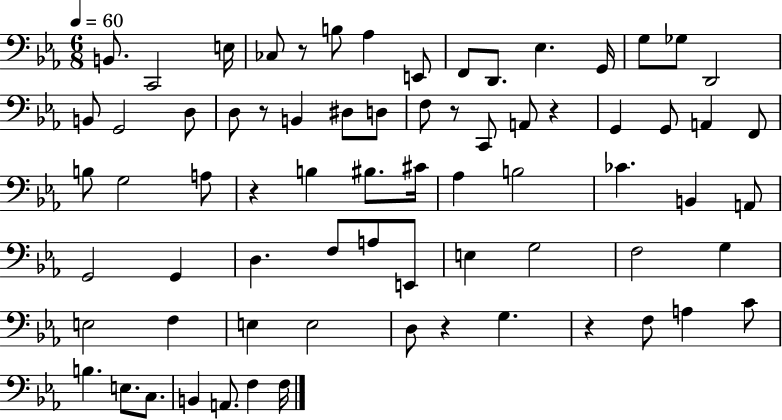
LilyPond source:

{
  \clef bass
  \numericTimeSignature
  \time 6/8
  \key ees \major
  \tempo 4 = 60
  b,8. c,2 e16 | ces8 r8 b8 aes4 e,8 | f,8 d,8. ees4. g,16 | g8 ges8 d,2 | \break b,8 g,2 d8 | d8 r8 b,4 dis8 d8 | f8 r8 c,8 a,8 r4 | g,4 g,8 a,4 f,8 | \break b8 g2 a8 | r4 b4 bis8. cis'16 | aes4 b2 | ces'4. b,4 a,8 | \break g,2 g,4 | d4. f8 a8 e,8 | e4 g2 | f2 g4 | \break e2 f4 | e4 e2 | d8 r4 g4. | r4 f8 a4 c'8 | \break b4. e8. c8. | b,4 a,8. f4 f16 | \bar "|."
}